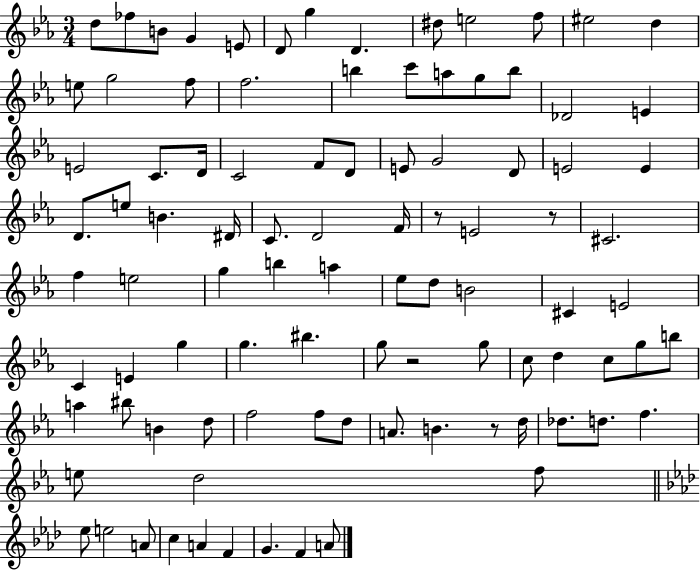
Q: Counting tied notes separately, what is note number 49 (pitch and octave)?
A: A5